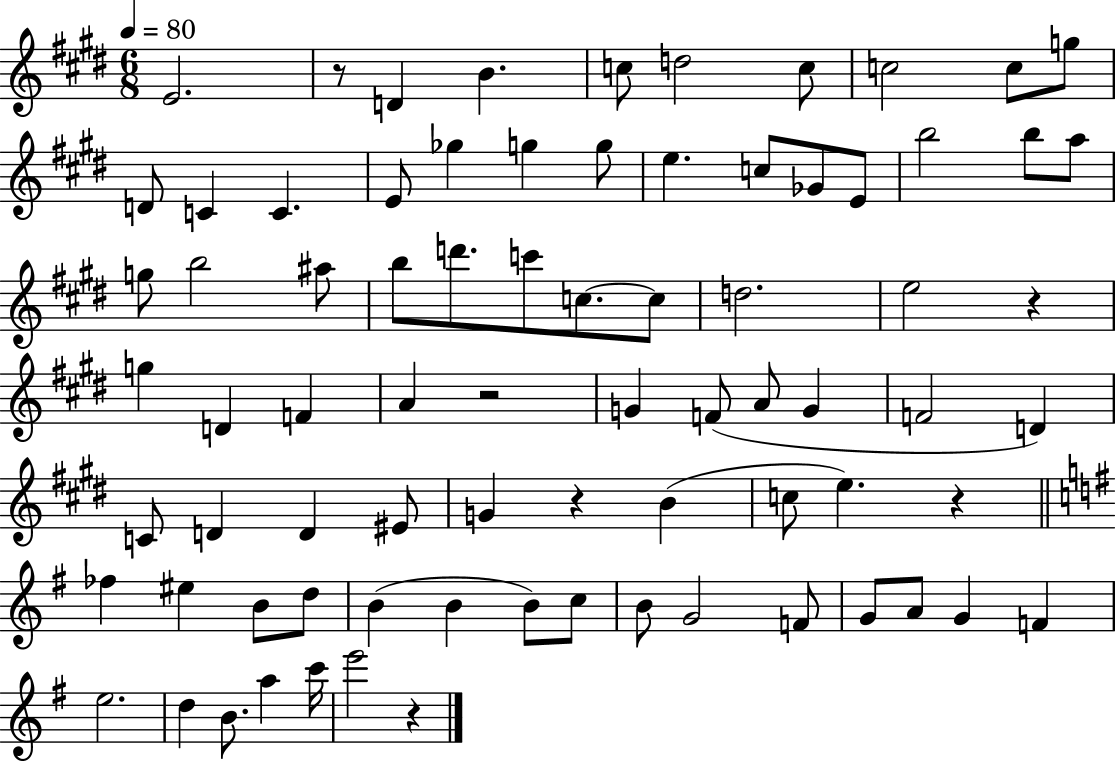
E4/h. R/e D4/q B4/q. C5/e D5/h C5/e C5/h C5/e G5/e D4/e C4/q C4/q. E4/e Gb5/q G5/q G5/e E5/q. C5/e Gb4/e E4/e B5/h B5/e A5/e G5/e B5/h A#5/e B5/e D6/e. C6/e C5/e. C5/e D5/h. E5/h R/q G5/q D4/q F4/q A4/q R/h G4/q F4/e A4/e G4/q F4/h D4/q C4/e D4/q D4/q E#4/e G4/q R/q B4/q C5/e E5/q. R/q Fb5/q E#5/q B4/e D5/e B4/q B4/q B4/e C5/e B4/e G4/h F4/e G4/e A4/e G4/q F4/q E5/h. D5/q B4/e. A5/q C6/s E6/h R/q